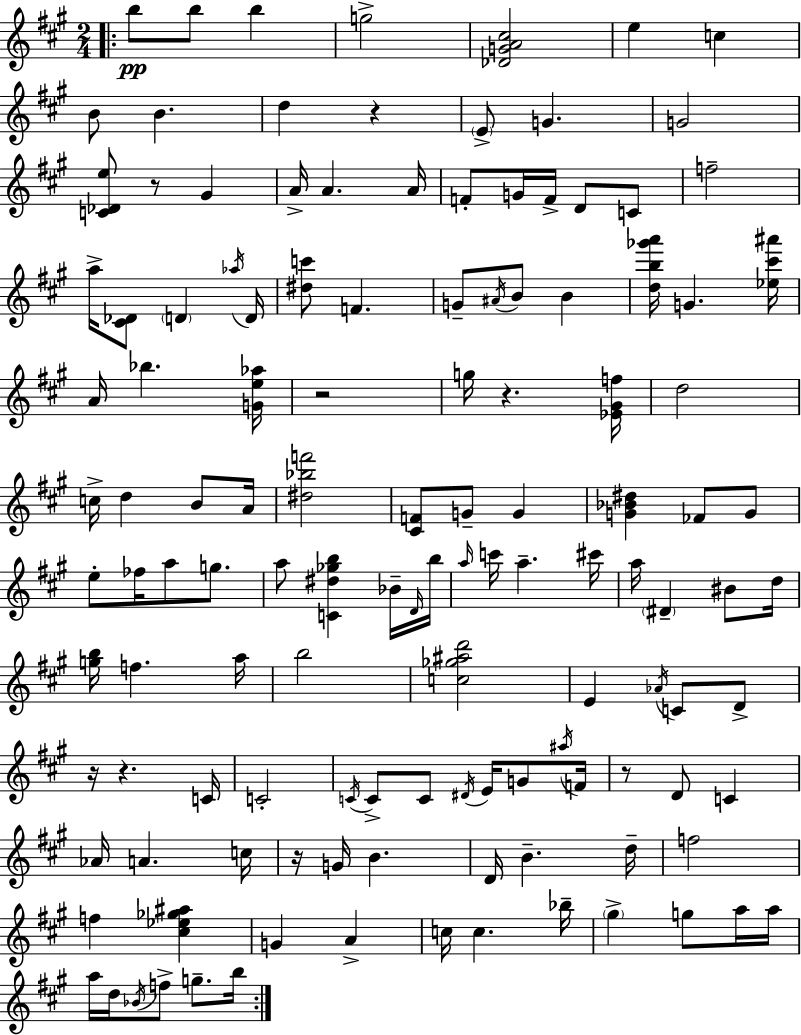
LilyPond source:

{
  \clef treble
  \numericTimeSignature
  \time 2/4
  \key a \major
  \repeat volta 2 { \bar ".|:" b''8\pp b''8 b''4 | g''2-> | <des' g' a' cis''>2 | e''4 c''4 | \break b'8 b'4. | d''4 r4 | \parenthesize e'8-> g'4. | g'2 | \break <c' des' e''>8 r8 gis'4 | a'16-> a'4. a'16 | f'8-. g'16 f'16-> d'8 c'8 | f''2-- | \break a''16-> <cis' des'>8 \parenthesize d'4 \acciaccatura { aes''16 } d'16 | <dis'' c'''>8 f'4. | g'8-- \acciaccatura { ais'16 } b'8 b'4 | <d'' b'' ges''' a'''>16 g'4. <ees'' cis''' ais'''>16 | \break a'16 bes''4. <g' e'' aes''>16 | r2 | g''16 r4. <ees' gis' f''>16 | d''2 | \break c''16-> d''4 b'8 a'16 | <dis'' bes'' f'''>2 | <cis' f'>8 g'8-- g'4 | <g' bes' dis''>4 fes'8 g'8 | \break e''8-. fes''16 a''8 g''8. | a''8 <c' dis'' ges'' b''>4 bes'16-- \grace { d'16 } b''16 | \grace { a''16 } c'''16 a''4.-- cis'''16 | a''16 \parenthesize dis'4-- bis'8 d''16 | \break <g'' b''>16 f''4. a''16 | b''2 | <c'' ges'' ais'' d'''>2 | e'4 \acciaccatura { aes'16 } c'8 d'8-> | \break r16 r4. c'16 | c'2-. | \acciaccatura { c'16 } c'8-> c'8 \acciaccatura { dis'16 } e'16 g'8 \acciaccatura { ais''16 } f'16 | r8 d'8 c'4 | \break aes'16 a'4. c''16 | r16 g'16 b'4. | d'16 b'4.-- d''16-- | f''2 | \break f''4 <cis'' ees'' ges'' ais''>4 | g'4 a'4-> | c''16 c''4. bes''16-- | \parenthesize gis''4-> g''8 a''16 a''16 | \break a''16 d''16 \acciaccatura { bes'16 } f''8-> g''8.-- b''16 | }
}